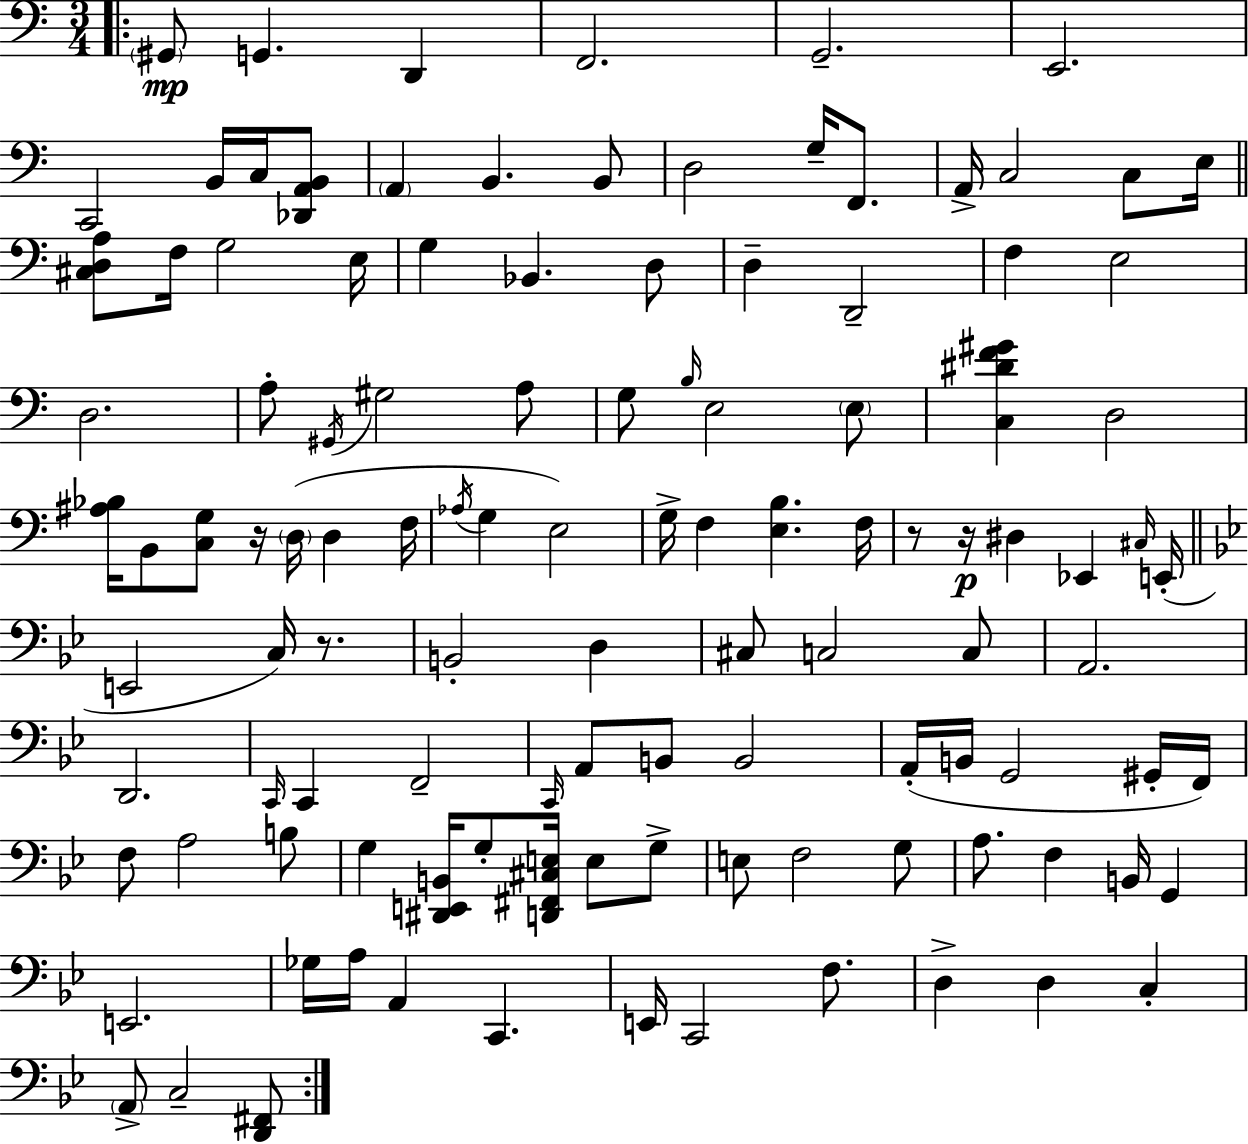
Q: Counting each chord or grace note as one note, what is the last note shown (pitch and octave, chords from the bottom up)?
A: [D2,F#2]